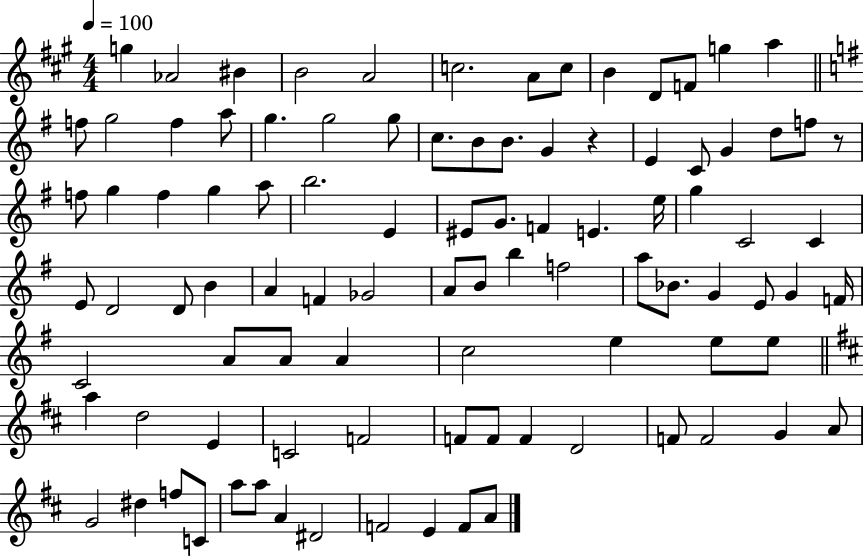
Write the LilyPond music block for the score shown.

{
  \clef treble
  \numericTimeSignature
  \time 4/4
  \key a \major
  \tempo 4 = 100
  g''4 aes'2 bis'4 | b'2 a'2 | c''2. a'8 c''8 | b'4 d'8 f'8 g''4 a''4 | \break \bar "||" \break \key g \major f''8 g''2 f''4 a''8 | g''4. g''2 g''8 | c''8. b'8 b'8. g'4 r4 | e'4 c'8 g'4 d''8 f''8 r8 | \break f''8 g''4 f''4 g''4 a''8 | b''2. e'4 | eis'8 g'8. f'4 e'4. e''16 | g''4 c'2 c'4 | \break e'8 d'2 d'8 b'4 | a'4 f'4 ges'2 | a'8 b'8 b''4 f''2 | a''8 bes'8. g'4 e'8 g'4 f'16 | \break c'2 a'8 a'8 a'4 | c''2 e''4 e''8 e''8 | \bar "||" \break \key d \major a''4 d''2 e'4 | c'2 f'2 | f'8 f'8 f'4 d'2 | f'8 f'2 g'4 a'8 | \break g'2 dis''4 f''8 c'8 | a''8 a''8 a'4 dis'2 | f'2 e'4 f'8 a'8 | \bar "|."
}